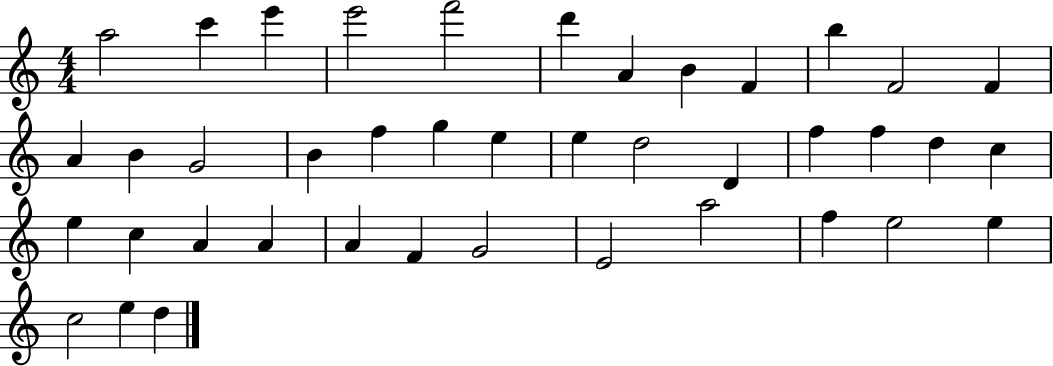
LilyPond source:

{
  \clef treble
  \numericTimeSignature
  \time 4/4
  \key c \major
  a''2 c'''4 e'''4 | e'''2 f'''2 | d'''4 a'4 b'4 f'4 | b''4 f'2 f'4 | \break a'4 b'4 g'2 | b'4 f''4 g''4 e''4 | e''4 d''2 d'4 | f''4 f''4 d''4 c''4 | \break e''4 c''4 a'4 a'4 | a'4 f'4 g'2 | e'2 a''2 | f''4 e''2 e''4 | \break c''2 e''4 d''4 | \bar "|."
}